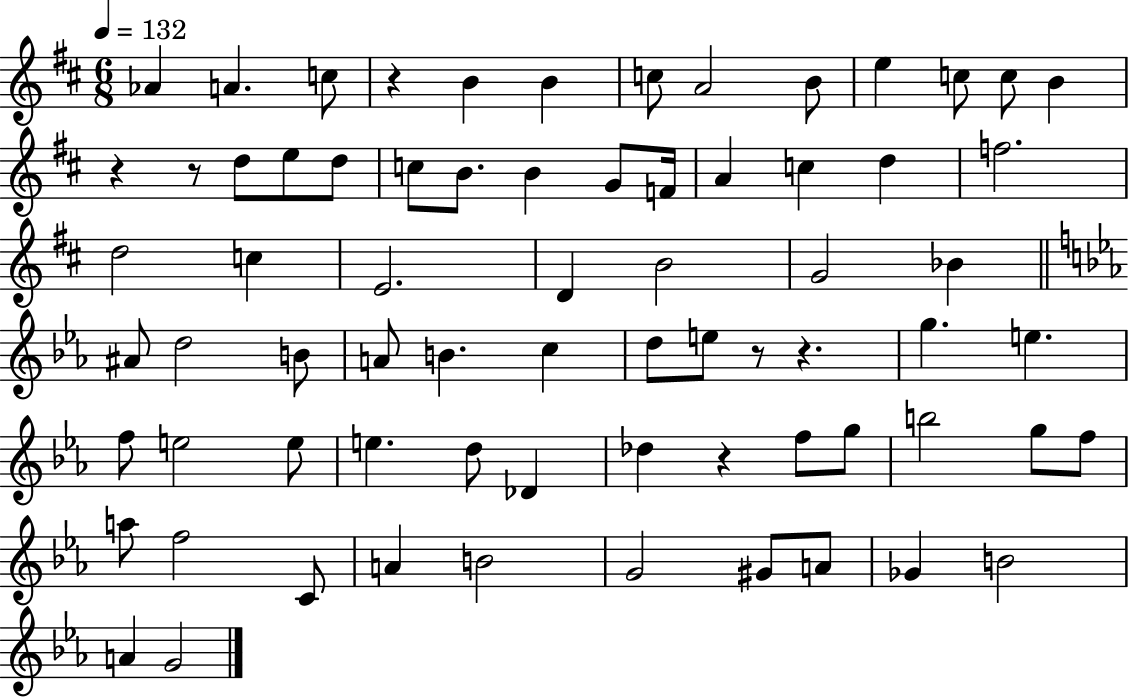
Ab4/q A4/q. C5/e R/q B4/q B4/q C5/e A4/h B4/e E5/q C5/e C5/e B4/q R/q R/e D5/e E5/e D5/e C5/e B4/e. B4/q G4/e F4/s A4/q C5/q D5/q F5/h. D5/h C5/q E4/h. D4/q B4/h G4/h Bb4/q A#4/e D5/h B4/e A4/e B4/q. C5/q D5/e E5/e R/e R/q. G5/q. E5/q. F5/e E5/h E5/e E5/q. D5/e Db4/q Db5/q R/q F5/e G5/e B5/h G5/e F5/e A5/e F5/h C4/e A4/q B4/h G4/h G#4/e A4/e Gb4/q B4/h A4/q G4/h